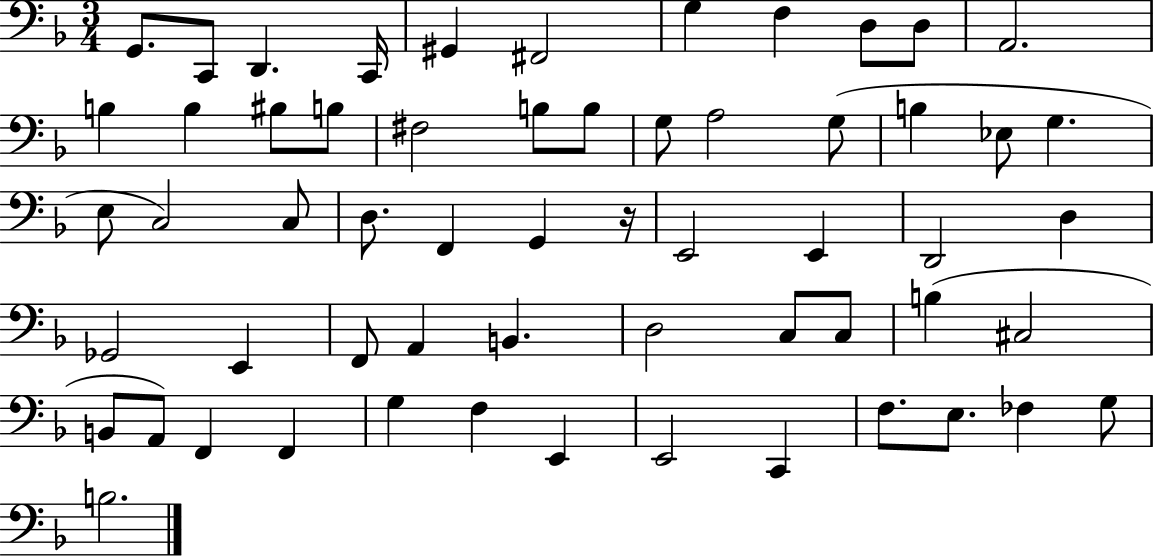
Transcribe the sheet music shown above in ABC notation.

X:1
T:
M:3/4
L:1/8
K:F clef=bass
G,,3/2 C,, D,,3 C,,/2 | ^G,,2 ^F,,4 | G,2 F,2 D, D, | A,,6 |
=B,2 =B,2 ^B, =B, | ^F,4 =B, =B, | G, A,4 (G, | =B,2 _E, G,3 |
E, C,4) C, | D,3/2 F,,2 G,,2 z/2 | E,,4 E,,2 | D,,4 D,2 |
_G,,4 E,,2 | F,, A,,2 =B,,3 | D,4 C, C, | (=B,2 ^C,4 |
=B,, A,,) F,,2 F,,2 | G,2 F,2 E,,2 | E,,4 C,,2 | F,3/2 E,3/2 _F,2 G, |
=B,6 |]